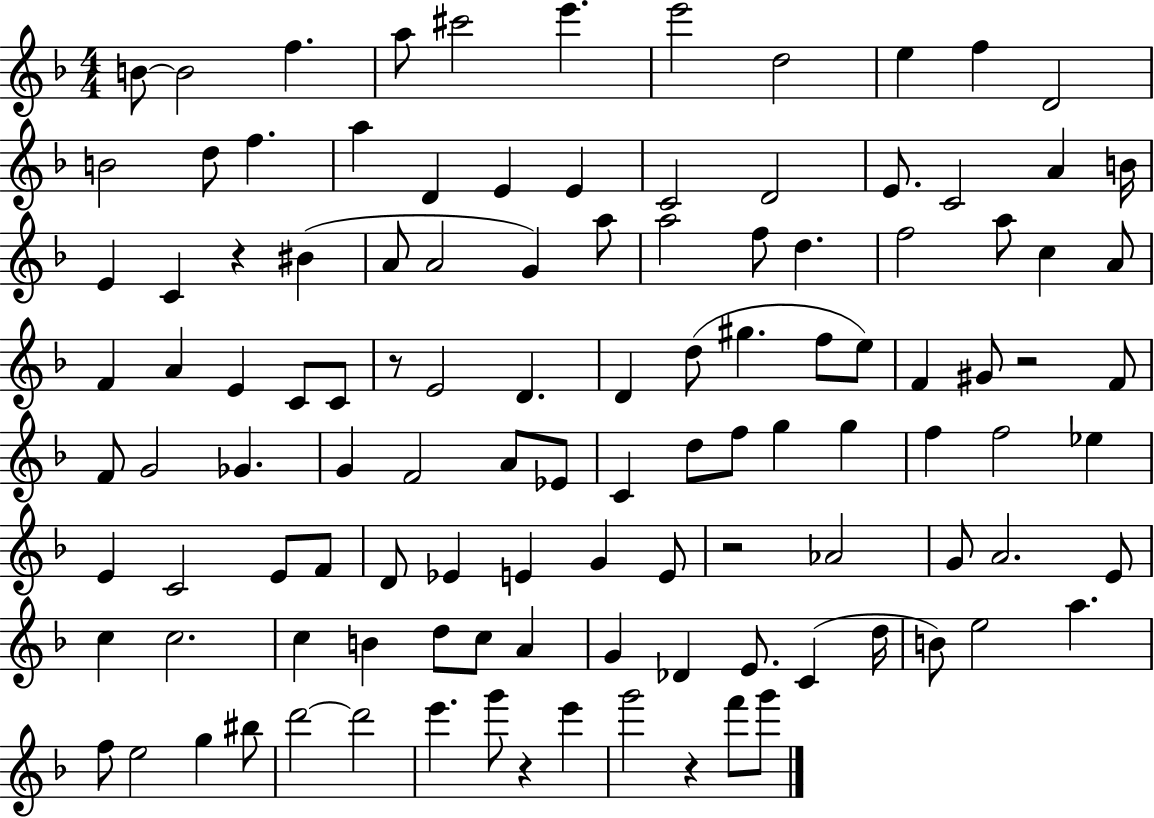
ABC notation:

X:1
T:
M:4/4
L:1/8
K:F
=B- =B4 f3 | a ^c'4 e'3 | e'4 d4 | e2 f2 D4 |
=B4 d f3 | a2 D2 E2 E2 | C4 D4 | E3/2 C4 A2 =B/2 |
E2 C2 z2 (^B2 | A A4 G2) a | a4 f d3 | f4 a c2 A |
F2 A2 E2 C C | z E4 D3 | D2 (d ^g3 f e) | F2 ^G z4 F |
F G4 _G3 | G2 F4 A _E | C2 d f g2 g2 | f2 f4 _e2 |
E2 C4 E F | D _E2 =E2 G2 =E | z4 _A4 | G A6 E |
c2 c6 | c2 =B2 d c A2 | G2 _D2 E3/2 (C2 =d/2 | =B) e4 a3 |
f e4 g2 ^b | d'4- d'4 | e'3 g' z2 e'2 | g'4 z2 f' g' |]